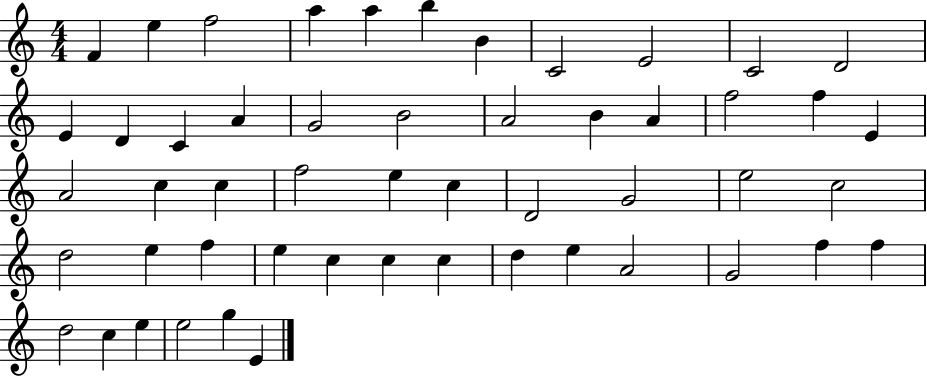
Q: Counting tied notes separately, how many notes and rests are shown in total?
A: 52